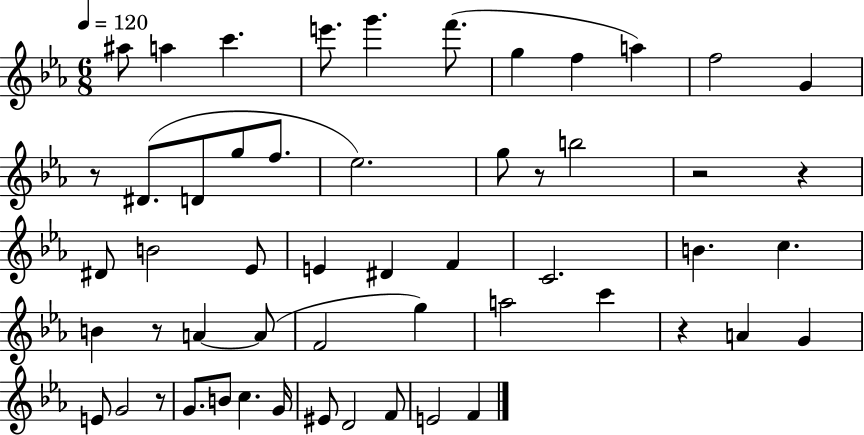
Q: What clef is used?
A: treble